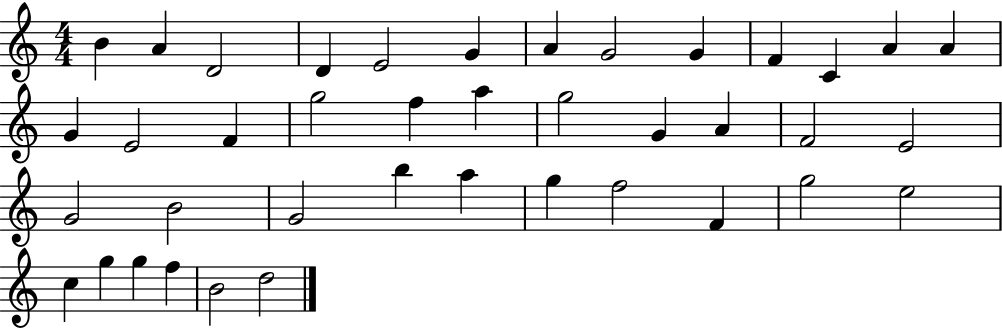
X:1
T:
M:4/4
L:1/8
K:C
B2 A2 D4 | D2 E4 G2 | A2 G4 G2 | F2 C2 A2 A2 |
G2 E4 F2 | g4 f2 a2 | g4 G2 A2 | F4 E4 |
G4 B4 | G4 b2 a2 | g2 f4 F2 | g4 e4 |
c2 g2 g2 f2 | B4 d4 |]